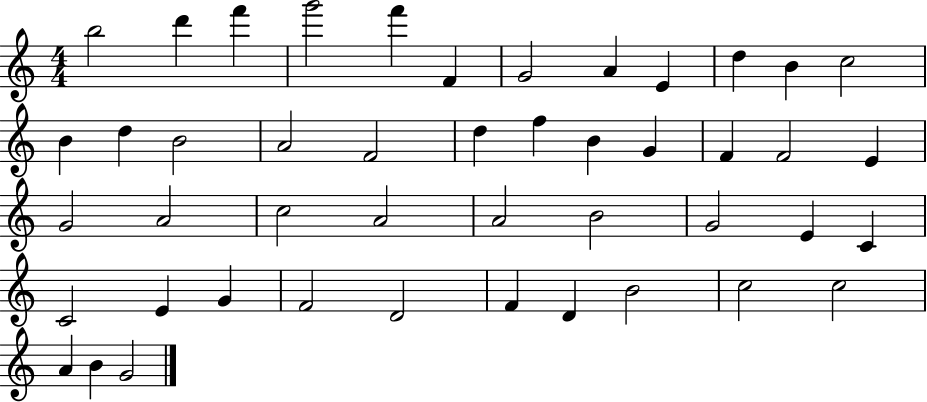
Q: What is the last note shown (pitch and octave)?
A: G4